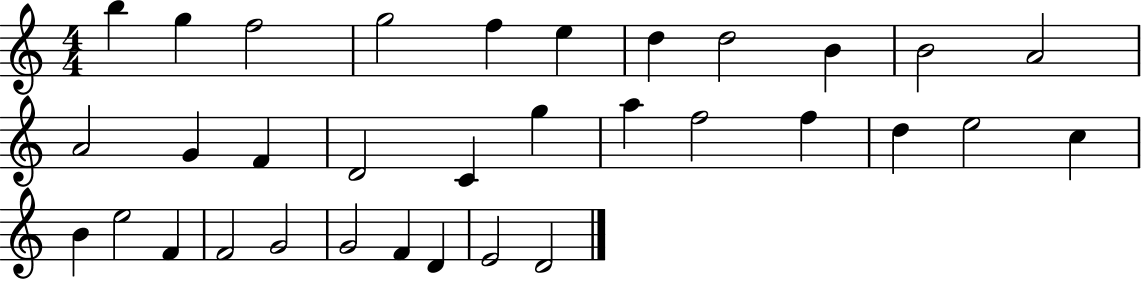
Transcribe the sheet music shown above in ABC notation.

X:1
T:
M:4/4
L:1/8
K:C
b2 g2 f4 | g4 f2 e2 | d2 d4 B2 | B4 A4 |
A4 G2 F2 | D4 C2 g2 | a2 f4 f2 | d2 e4 c2 |
B2 e4 F2 | F4 G4 | G4 F2 D2 | E4 D4 |]